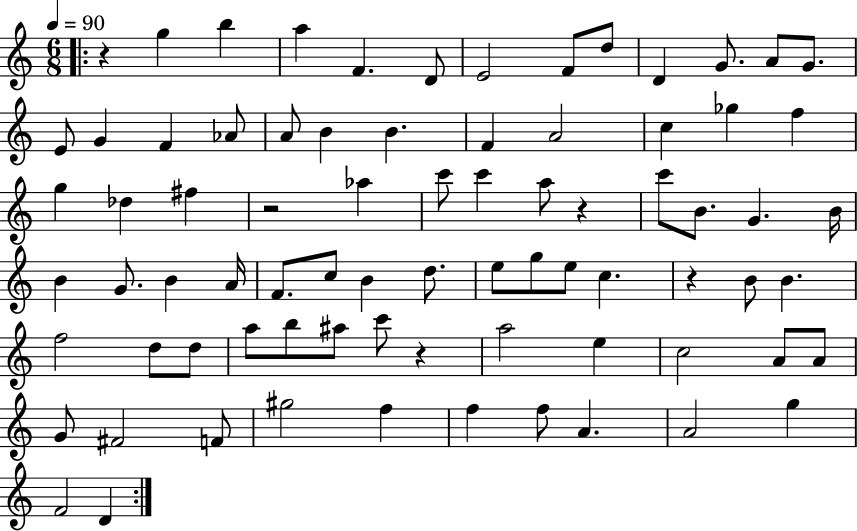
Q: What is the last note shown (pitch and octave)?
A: D4